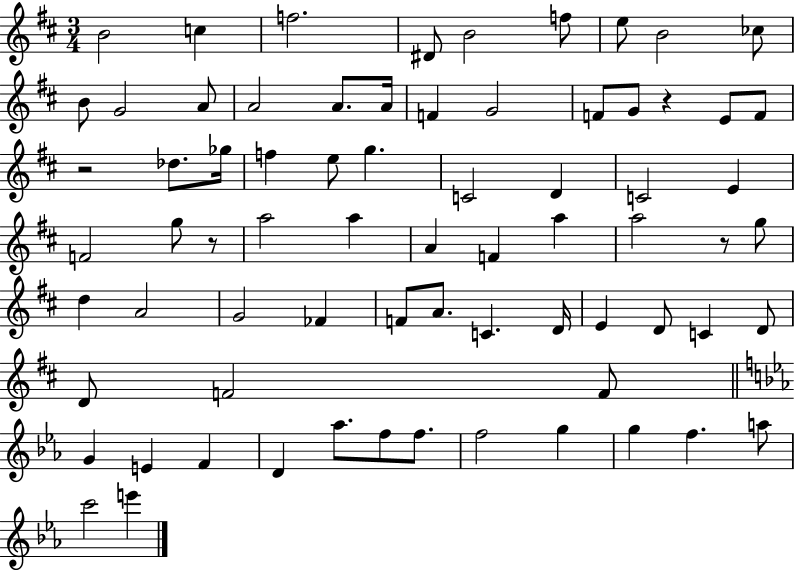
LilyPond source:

{
  \clef treble
  \numericTimeSignature
  \time 3/4
  \key d \major
  b'2 c''4 | f''2. | dis'8 b'2 f''8 | e''8 b'2 ces''8 | \break b'8 g'2 a'8 | a'2 a'8. a'16 | f'4 g'2 | f'8 g'8 r4 e'8 f'8 | \break r2 des''8. ges''16 | f''4 e''8 g''4. | c'2 d'4 | c'2 e'4 | \break f'2 g''8 r8 | a''2 a''4 | a'4 f'4 a''4 | a''2 r8 g''8 | \break d''4 a'2 | g'2 fes'4 | f'8 a'8. c'4. d'16 | e'4 d'8 c'4 d'8 | \break d'8 f'2 f'8 | \bar "||" \break \key ees \major g'4 e'4 f'4 | d'4 aes''8. f''8 f''8. | f''2 g''4 | g''4 f''4. a''8 | \break c'''2 e'''4 | \bar "|."
}